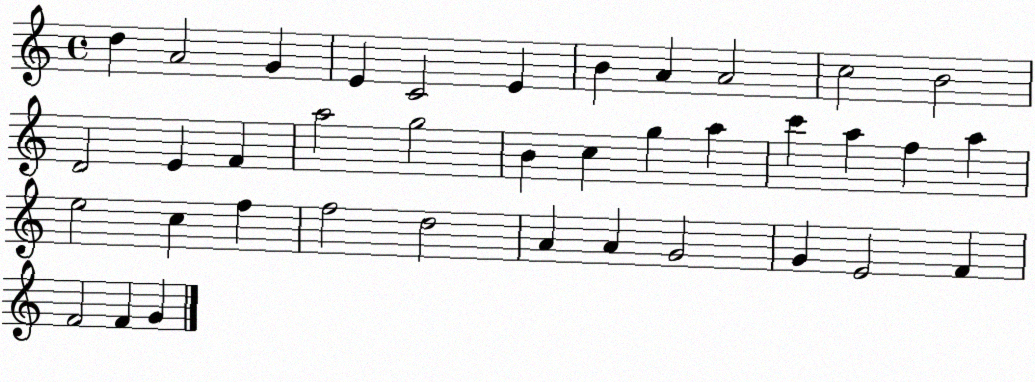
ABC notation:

X:1
T:
M:C
L:1/8
K:C
d2 A4 G2 | E2 C4 E2 | B2 A2 A4 | c4 B4 |
D4 E2 F2 | a4 g4 | B2 c2 g2 a2 | c'2 a2 f2 a2 |
e4 c2 f2 | f4 d4 | A2 A2 G4 | G2 E4 F2 |
F4 F2 G2 |]